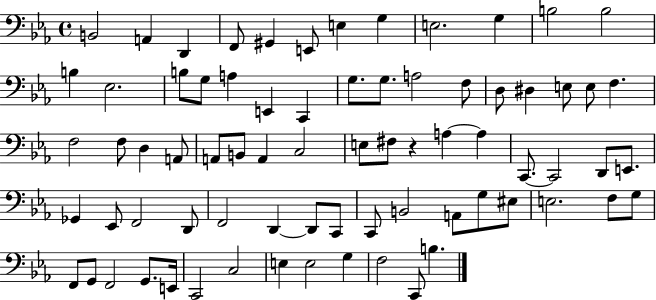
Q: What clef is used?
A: bass